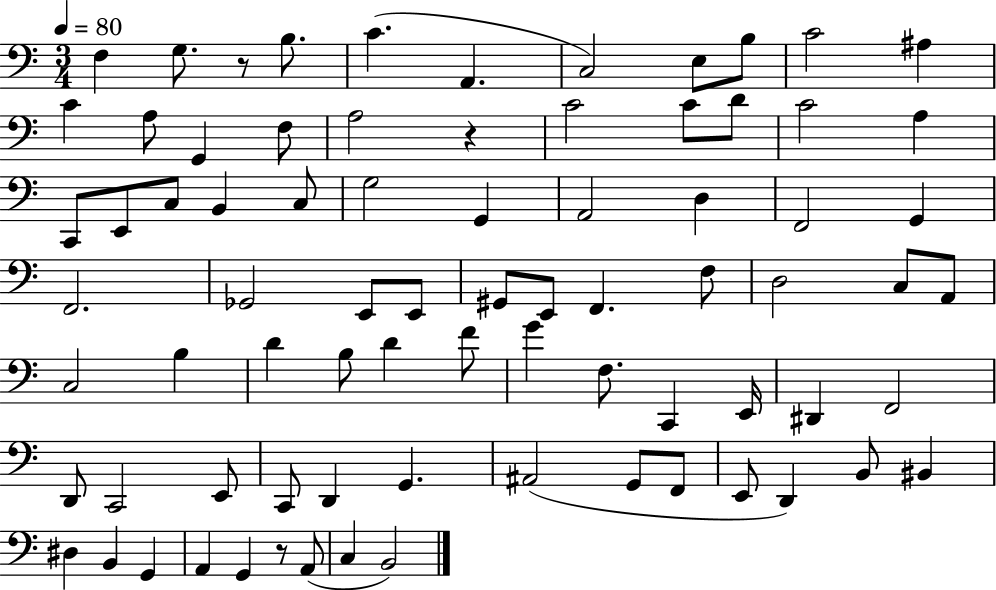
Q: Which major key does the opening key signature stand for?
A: C major